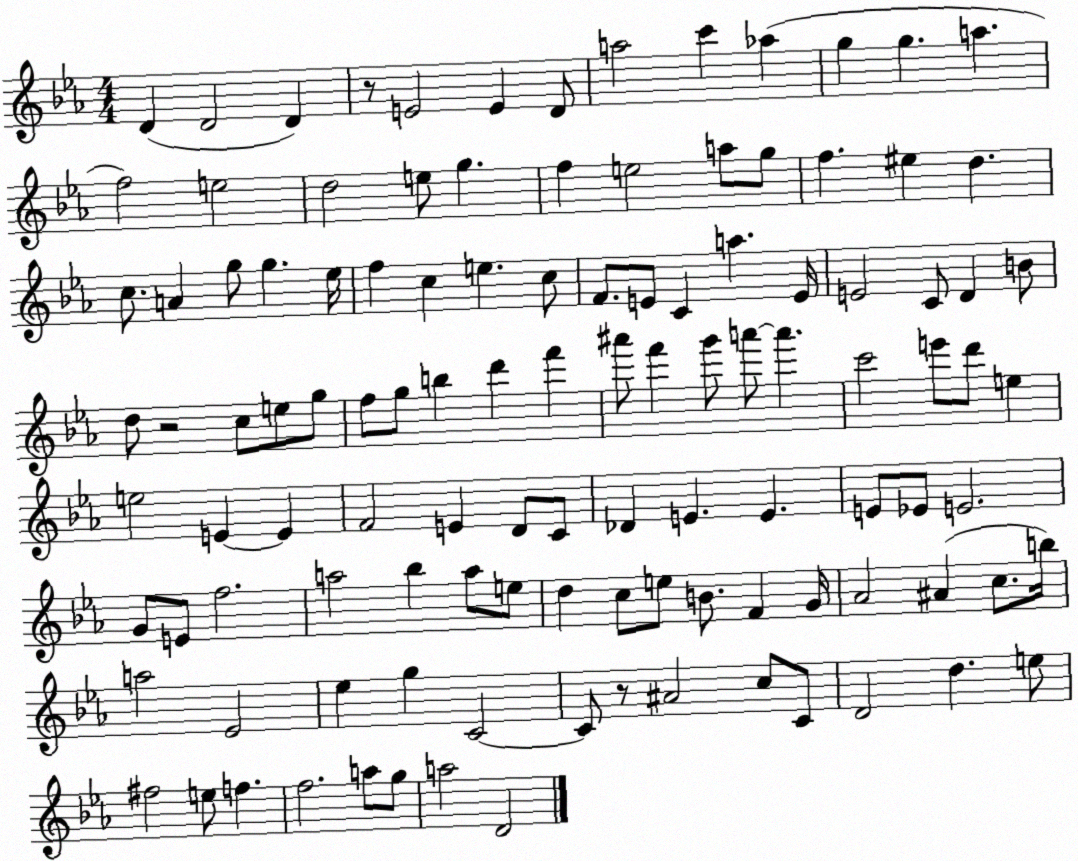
X:1
T:
M:4/4
L:1/8
K:Eb
(D2 D4 D2) | z =E4 =E2 D | =a4 c'2 (_a2 | g2 g3 =a3 |
f4) =e4 | d4 =e g3 | f2 =e4 =a g | f3 ^e2 d3 |
c3/2 =A2 g g3 e/2 | f2 c2 =e3 c | F3/2 =E C2 =a3 =E/2 | =E4 C D2 =B |
d z4 c =e g | f g =b2 d'2 f'2 | ^a' f'2 g' =a'- =a'3 | c'4 =e' d' =e2 |
=e4 =E2- =E2 | F4 =E2 D C | _D2 =E3 =E3 | =E _E =E6 |
G =E f6 | =a4 b2 =a =e | d2 c =e =B3/2 F2 G/2 | A4 (^A2 c3/2 =b/2) |
=a4 E4 | e2 g2 C4- | C z ^A4 c C | D4 d3 =e |
^f4 =e =f3 | f6 =a g | =a4 D4 |]